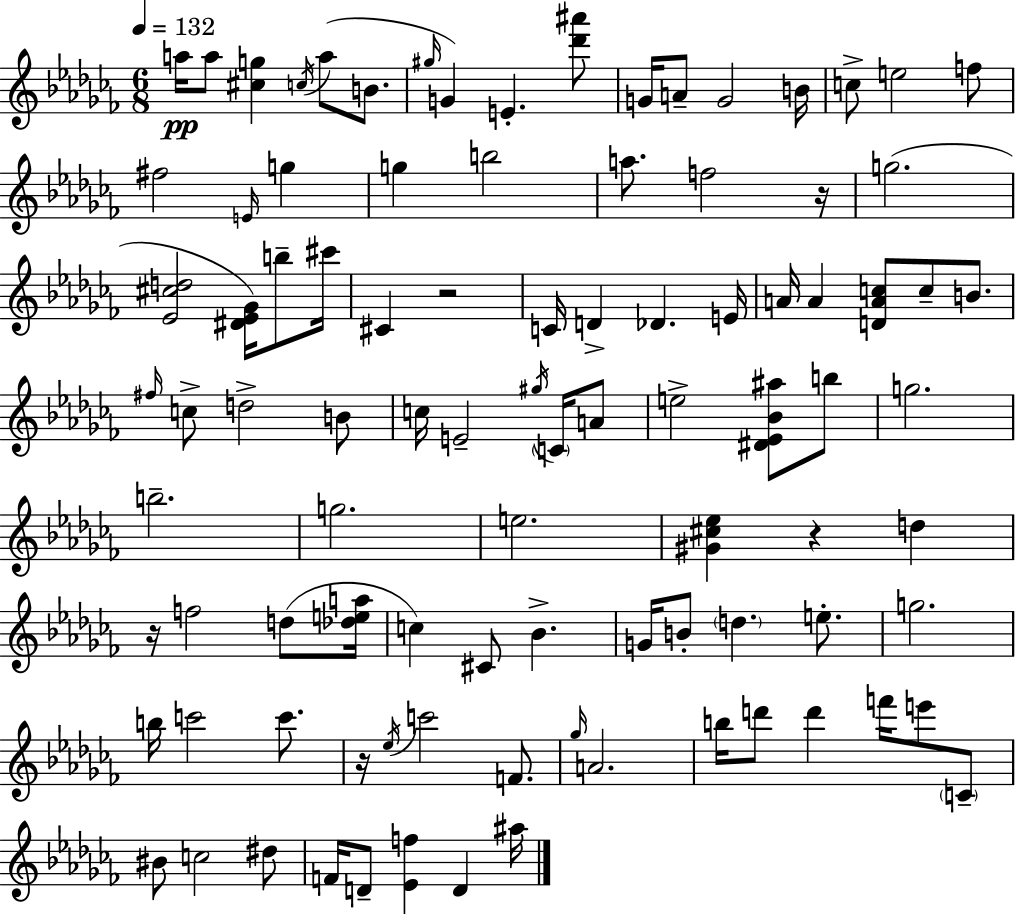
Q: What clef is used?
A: treble